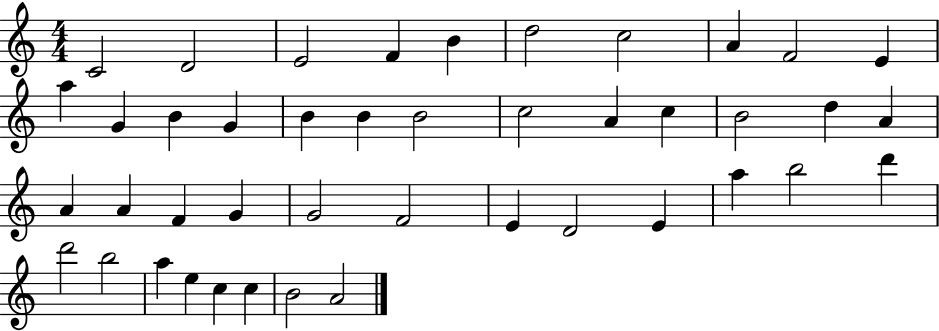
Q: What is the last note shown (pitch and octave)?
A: A4